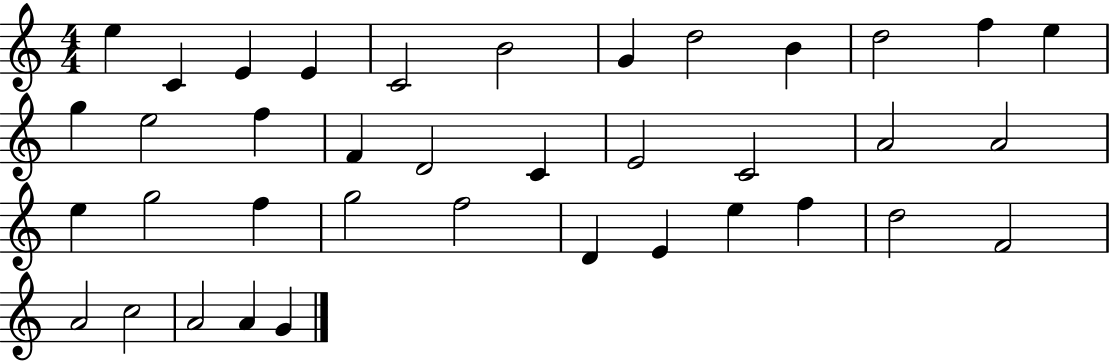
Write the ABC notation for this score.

X:1
T:
M:4/4
L:1/8
K:C
e2 C2 E2 E2 | C4 B4 | G2 d4 B2 | d4 f2 e2 |
g2 e4 f2 | F2 D4 C2 | E4 C4 | A4 A4 |
e2 g4 f2 | g4 f4 | D2 E2 e2 f2 | d4 F4 |
A4 c4 | A4 A2 G2 |]